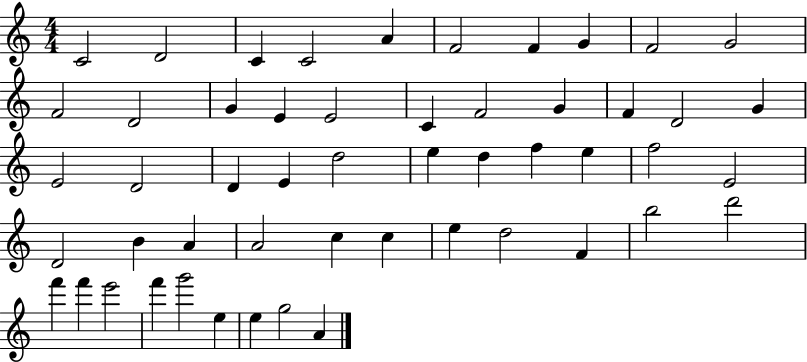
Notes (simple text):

C4/h D4/h C4/q C4/h A4/q F4/h F4/q G4/q F4/h G4/h F4/h D4/h G4/q E4/q E4/h C4/q F4/h G4/q F4/q D4/h G4/q E4/h D4/h D4/q E4/q D5/h E5/q D5/q F5/q E5/q F5/h E4/h D4/h B4/q A4/q A4/h C5/q C5/q E5/q D5/h F4/q B5/h D6/h F6/q F6/q E6/h F6/q G6/h E5/q E5/q G5/h A4/q